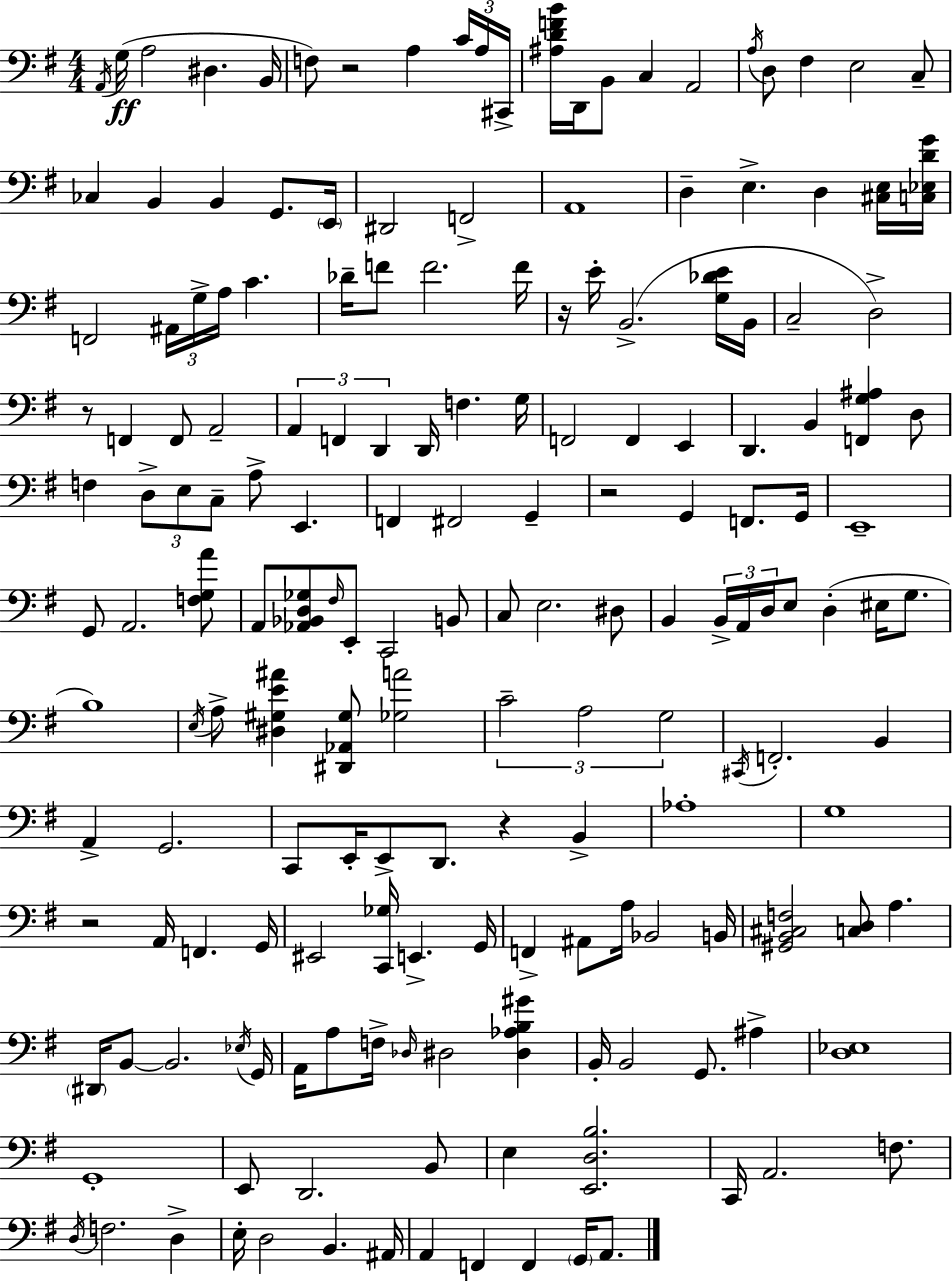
{
  \clef bass
  \numericTimeSignature
  \time 4/4
  \key e \minor
  \acciaccatura { a,16 }(\ff g16 a2 dis4. b,16 | f8) r2 a4 \tuplet 3/2 { c'16 a16 cis,16-> } | <ais d' f' b'>16 d,16 b,8 c4 a,2 | \acciaccatura { a16 } d8 fis4 e2 c8-- | \break ces4 b,4 b,4 g,8. \parenthesize e,16 | dis,2 f,2-> | a,1 | d4-- e4.-> d4 <cis e>16 <c ees d' g'>16 | \break f,2 \tuplet 3/2 { ais,16 g16-> a16 } c'4. | des'16-- f'8 f'2. f'16 | r16 e'16-. b,2.->( <g des' e'>16 b,16 | c2-- d2->) | \break r8 f,4 f,8 a,2-- | \tuplet 3/2 { a,4 f,4 d,4 } d,16 f4. g16 | f,2 f,4 e,4 | d,4. b,4 <f, g ais>4 d8 | \break f4 \tuplet 3/2 { d8-> e8 c8-- } a8-> e,4. | f,4 fis,2 g,4-- | r2 g,4 f,8. g,16 | e,1-- | \break g,8 a,2. <f g a'>8 | a,8 <aes, bes, d ges>8 \grace { fis16 } e,8-. c,2 b,8 | c8 e2. dis8 | b,4 \tuplet 3/2 { b,16-> a,16 d16 } e8 d4-.( eis16 g8. | \break b1) | \acciaccatura { e16 } a8-> <dis gis e' ais'>4 <dis, aes, gis>8 <ges a'>2 | \tuplet 3/2 { c'2-- a2 g2 } | \acciaccatura { cis,16 } f,2.-. b,4 | \break a,4-> g,2. | c,8 e,16-. e,8-> d,8. r4 b,4-> | aes1-. | g1 | \break r2 a,16 f,4. g,16 | eis,2 <c, ges>16 e,4.-> g,16 | f,4-> ais,8 a16 bes,2 b,16 | <gis, b, cis f>2 <c d>8 a4. | \break \parenthesize dis,16 b,8~ b,2. \acciaccatura { ees16 } g,16 | a,16 a8 f16-> \grace { des16 } dis2 <dis aes b gis'>4 | b,16-. b,2 g,8. ais4-> | <d ees>1 | \break g,1-. | e,8 d,2. b,8 | e4 <e, d b>2. | c,16 a,2. f8. | \break \acciaccatura { d16 } f2. d4-> | e16-. d2 b,4. ais,16 | a,4 f,4 f,4 \parenthesize g,16 a,8. | \bar "|."
}